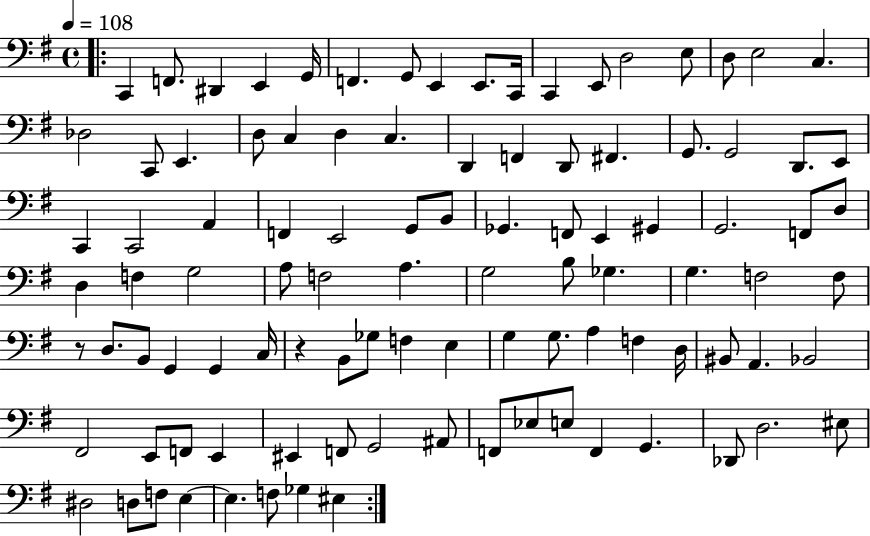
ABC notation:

X:1
T:
M:C
L:1/8
Q:1/4=108
K:G clef=bass
|: C,,2 =F,,3/2 ^D,,2 E,,2 G,,/2 | =F,,3 G,, E,,2 E,,3/2 C,,/2 | C,,2 E,, D,4 E, | D, E,4 C,3 |
_D,4 C,, E,,3 | D, C,2 D,2 C,3 | D,,2 =F,,2 D,, ^F,,3 | G,,3/2 G,,4 D,,3/2 E,, |
C,,2 C,,4 A,,2 | =F,,2 E,,4 G,, B,, | _G,,3 =F,, E,,2 ^G,,2 | G,,6 =F,, D, |
D,2 =F,2 G,4 | A, =F,4 A,3 | G,4 B, _G,3 | G,3 =F,4 =F, |
z D,3/2 B,, G,,2 G,,2 C,/2 | z2 B,, _G, =F,2 E,2 | G,2 G,3/2 A,2 =F,2 D,/2 | ^B,, A,,3 _B,,4 |
F,,4 E,, =F,, E,,2 | ^E,,2 =F,, G,,4 ^A,, | =F,, _E, =E, =F,,2 G,,3 | _D,, =D,6 ^E, |
^D,4 =D, =F, E,2- | E,3 =F, _G,2 ^E,2 :|